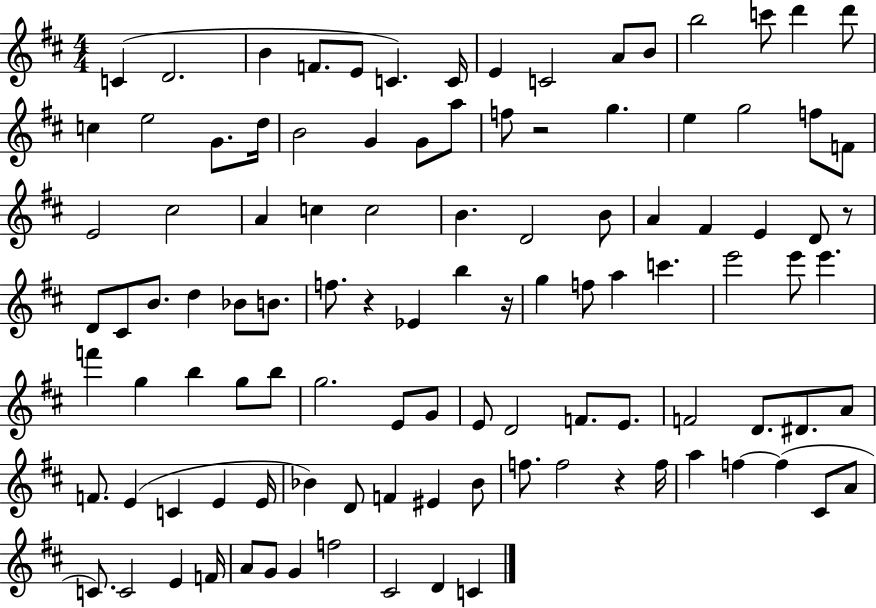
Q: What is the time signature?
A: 4/4